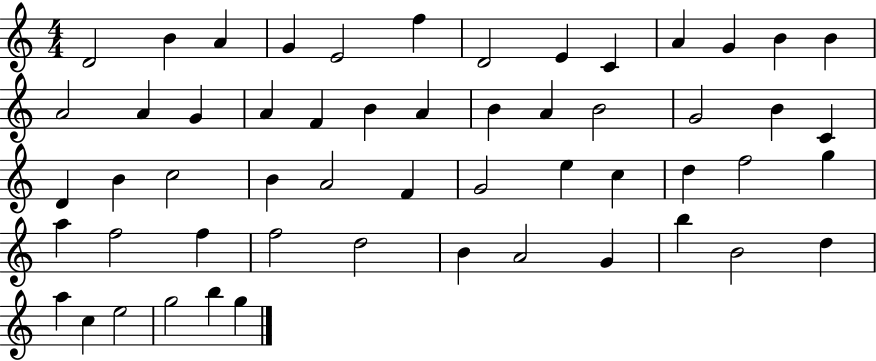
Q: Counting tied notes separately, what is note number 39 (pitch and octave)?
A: A5